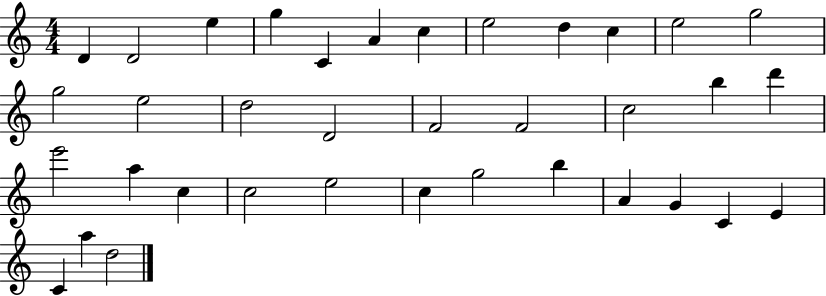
D4/q D4/h E5/q G5/q C4/q A4/q C5/q E5/h D5/q C5/q E5/h G5/h G5/h E5/h D5/h D4/h F4/h F4/h C5/h B5/q D6/q E6/h A5/q C5/q C5/h E5/h C5/q G5/h B5/q A4/q G4/q C4/q E4/q C4/q A5/q D5/h